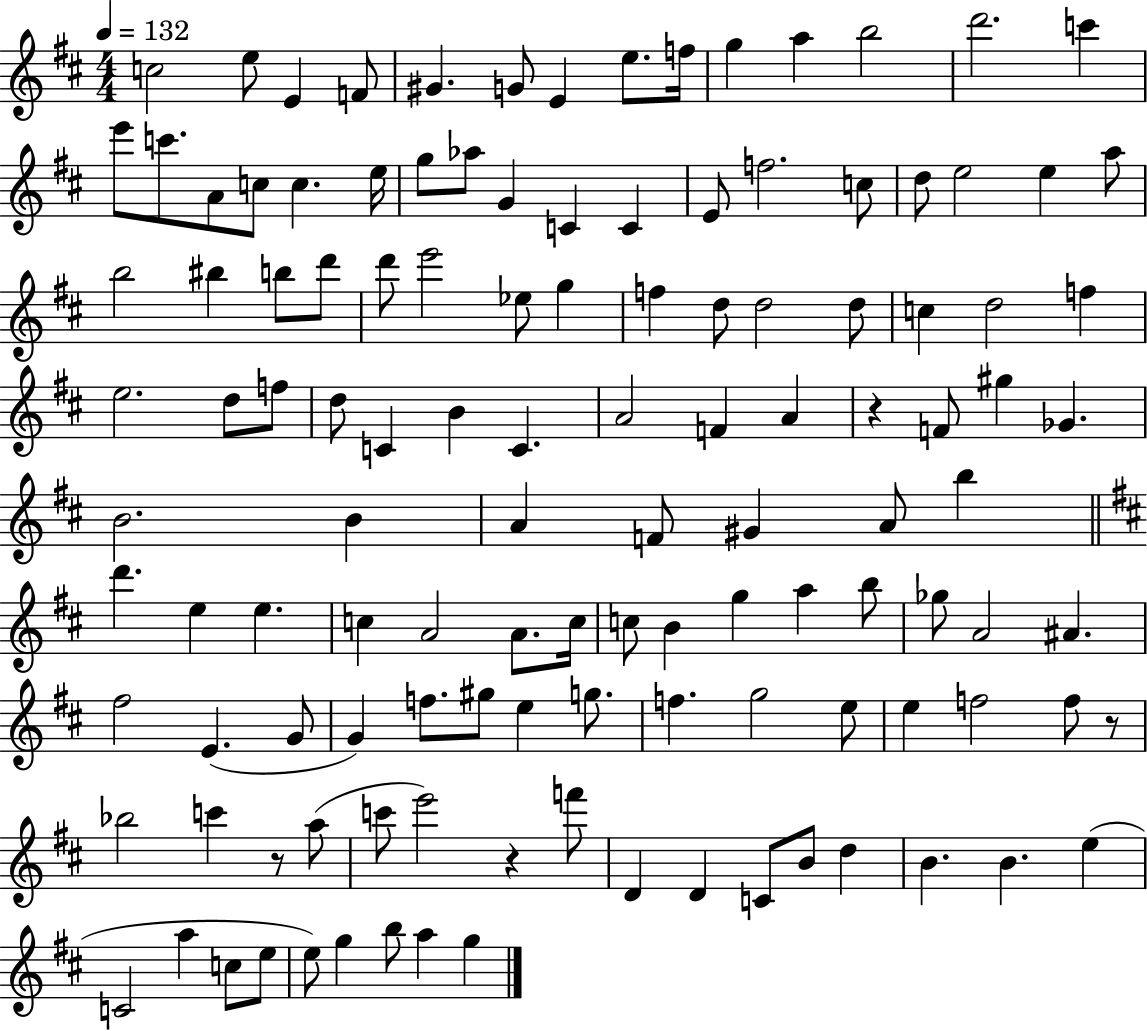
X:1
T:
M:4/4
L:1/8
Q:1/4=132
K:D
=c4 e E2 =F | ^G3 =G E2 e3/2 =f/2 | g2 a2 b4 | d'6 =c'2 |
e' =c'3/2 A =c =c3 e/2 | g _a G2 =C2 =C2 | E =f6 =c | d e4 e2 a |
b4 ^b2 =b d' | d' e'4 _e g2 | =f2 d d4 d | =c2 d4 =f2 |
e6 d =f | d =C2 B2 =C3 | A4 =F2 A2 | z2 =F ^g2 _G3 |
B6 B2 | A2 =F ^G2 A b2 ||
K:Bm
d'3 e2 e3 | =c2 A4 A3/2 =c/2 | =c B2 g2 a2 b | _g A4 ^A3 |
f4 (E3 G | G2) =f3/2 ^g e2 =g3/2 | =f3 g4 e | e2 =f4 =f z |
_b4 =c'2 z (a | =c' e'4) z2 =f' | D2 D2 =C B d2 | B3 B3 (e2 |
=C4 a2 =c e | e) g2 b a2 g2 |]